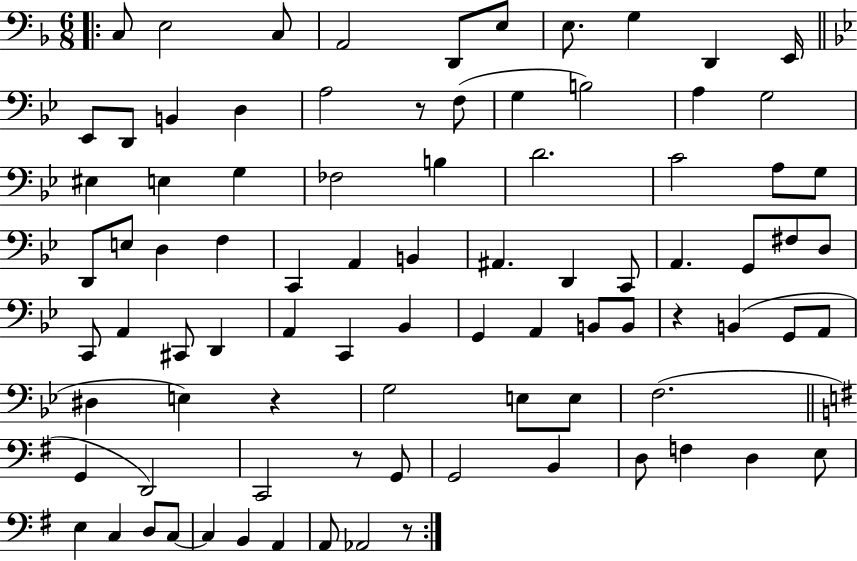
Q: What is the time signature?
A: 6/8